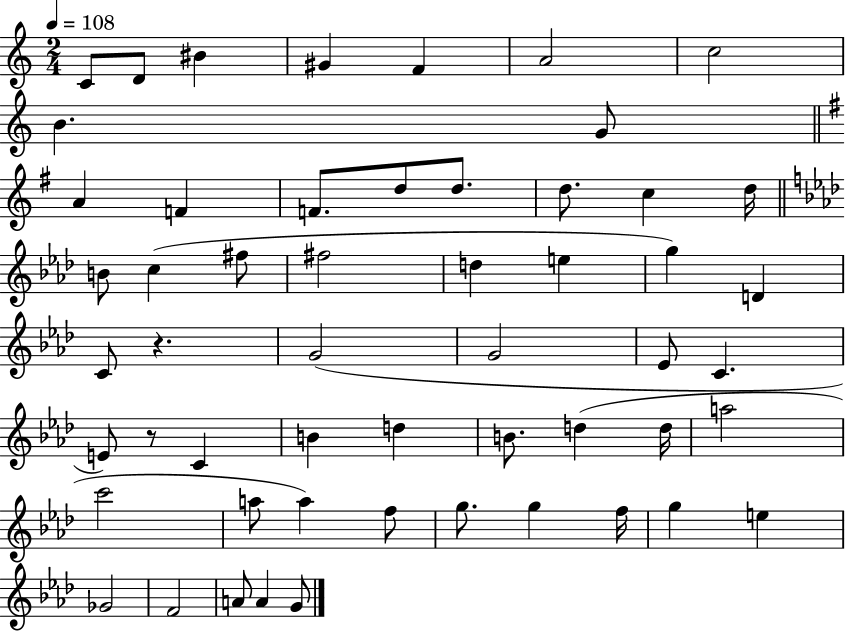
{
  \clef treble
  \numericTimeSignature
  \time 2/4
  \key c \major
  \tempo 4 = 108
  c'8 d'8 bis'4 | gis'4 f'4 | a'2 | c''2 | \break b'4. g'8 | \bar "||" \break \key g \major a'4 f'4 | f'8. d''8 d''8. | d''8. c''4 d''16 | \bar "||" \break \key aes \major b'8 c''4( fis''8 | fis''2 | d''4 e''4 | g''4) d'4 | \break c'8 r4. | g'2( | g'2 | ees'8 c'4. | \break e'8) r8 c'4 | b'4 d''4 | b'8. d''4( d''16 | a''2 | \break c'''2 | a''8 a''4) f''8 | g''8. g''4 f''16 | g''4 e''4 | \break ges'2 | f'2 | a'8 a'4 g'8 | \bar "|."
}